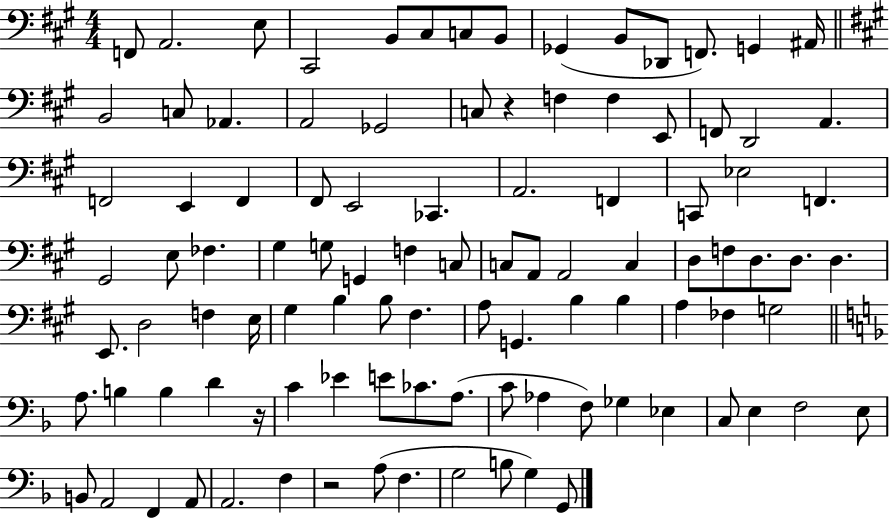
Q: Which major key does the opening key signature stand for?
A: A major